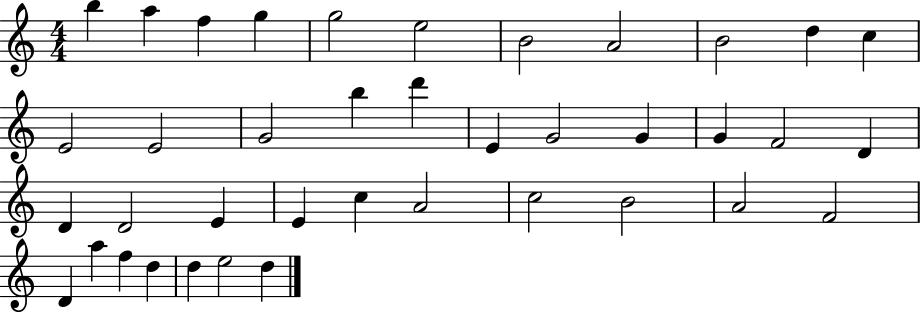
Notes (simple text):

B5/q A5/q F5/q G5/q G5/h E5/h B4/h A4/h B4/h D5/q C5/q E4/h E4/h G4/h B5/q D6/q E4/q G4/h G4/q G4/q F4/h D4/q D4/q D4/h E4/q E4/q C5/q A4/h C5/h B4/h A4/h F4/h D4/q A5/q F5/q D5/q D5/q E5/h D5/q